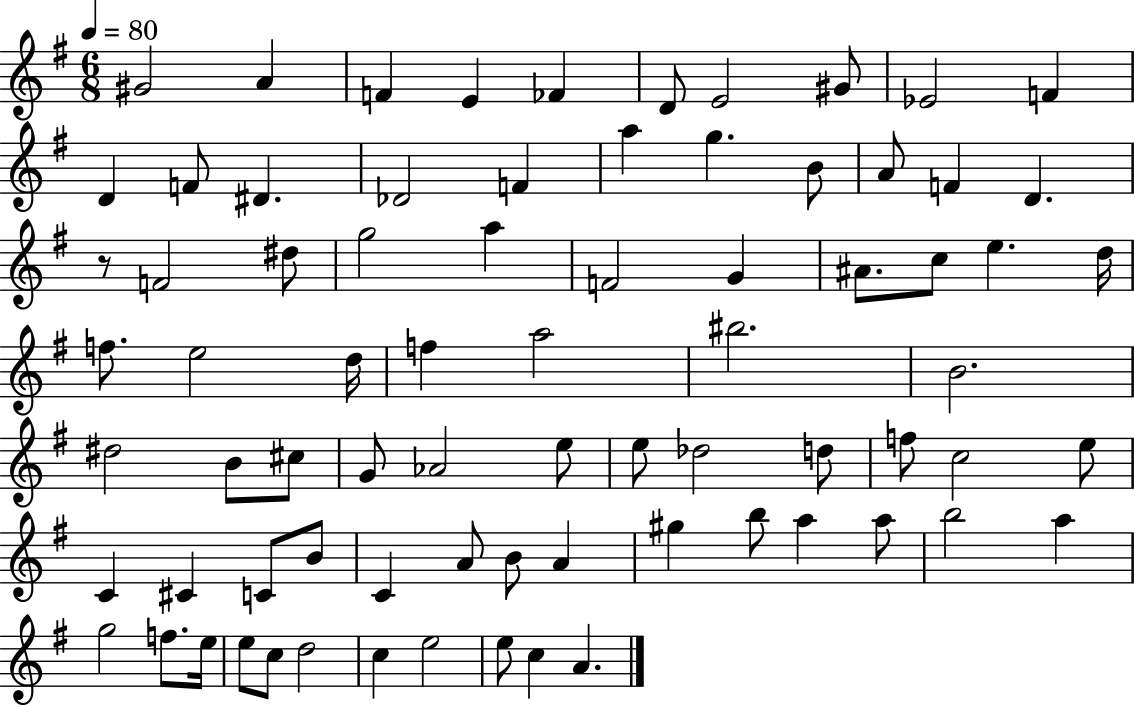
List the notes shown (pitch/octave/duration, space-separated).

G#4/h A4/q F4/q E4/q Fb4/q D4/e E4/h G#4/e Eb4/h F4/q D4/q F4/e D#4/q. Db4/h F4/q A5/q G5/q. B4/e A4/e F4/q D4/q. R/e F4/h D#5/e G5/h A5/q F4/h G4/q A#4/e. C5/e E5/q. D5/s F5/e. E5/h D5/s F5/q A5/h B#5/h. B4/h. D#5/h B4/e C#5/e G4/e Ab4/h E5/e E5/e Db5/h D5/e F5/e C5/h E5/e C4/q C#4/q C4/e B4/e C4/q A4/e B4/e A4/q G#5/q B5/e A5/q A5/e B5/h A5/q G5/h F5/e. E5/s E5/e C5/e D5/h C5/q E5/h E5/e C5/q A4/q.